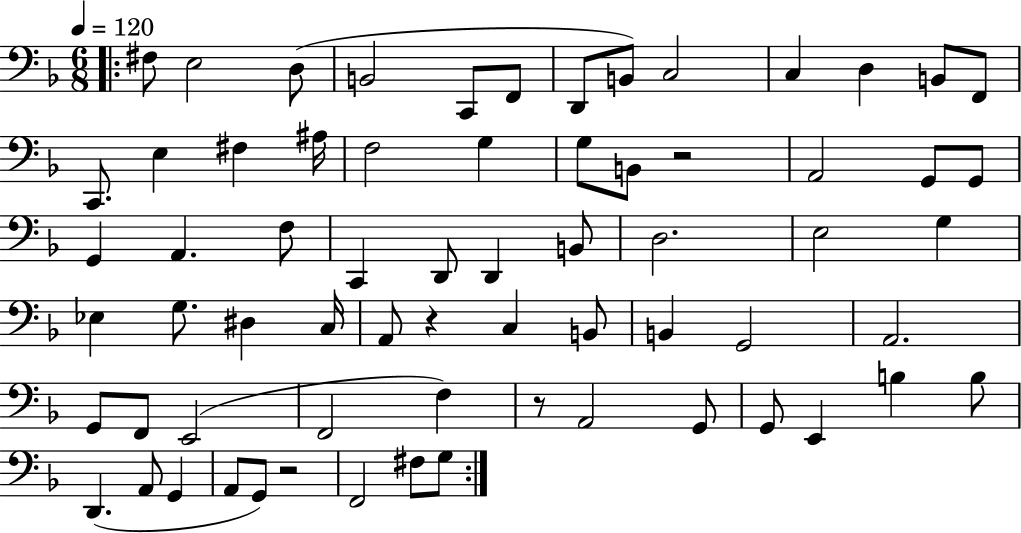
{
  \clef bass
  \numericTimeSignature
  \time 6/8
  \key f \major
  \tempo 4 = 120
  \repeat volta 2 { \bar ".|:" fis8 e2 d8( | b,2 c,8 f,8 | d,8 b,8) c2 | c4 d4 b,8 f,8 | \break c,8. e4 fis4 ais16 | f2 g4 | g8 b,8 r2 | a,2 g,8 g,8 | \break g,4 a,4. f8 | c,4 d,8 d,4 b,8 | d2. | e2 g4 | \break ees4 g8. dis4 c16 | a,8 r4 c4 b,8 | b,4 g,2 | a,2. | \break g,8 f,8 e,2( | f,2 f4) | r8 a,2 g,8 | g,8 e,4 b4 b8 | \break d,4.( a,8 g,4 | a,8 g,8) r2 | f,2 fis8 g8 | }
}